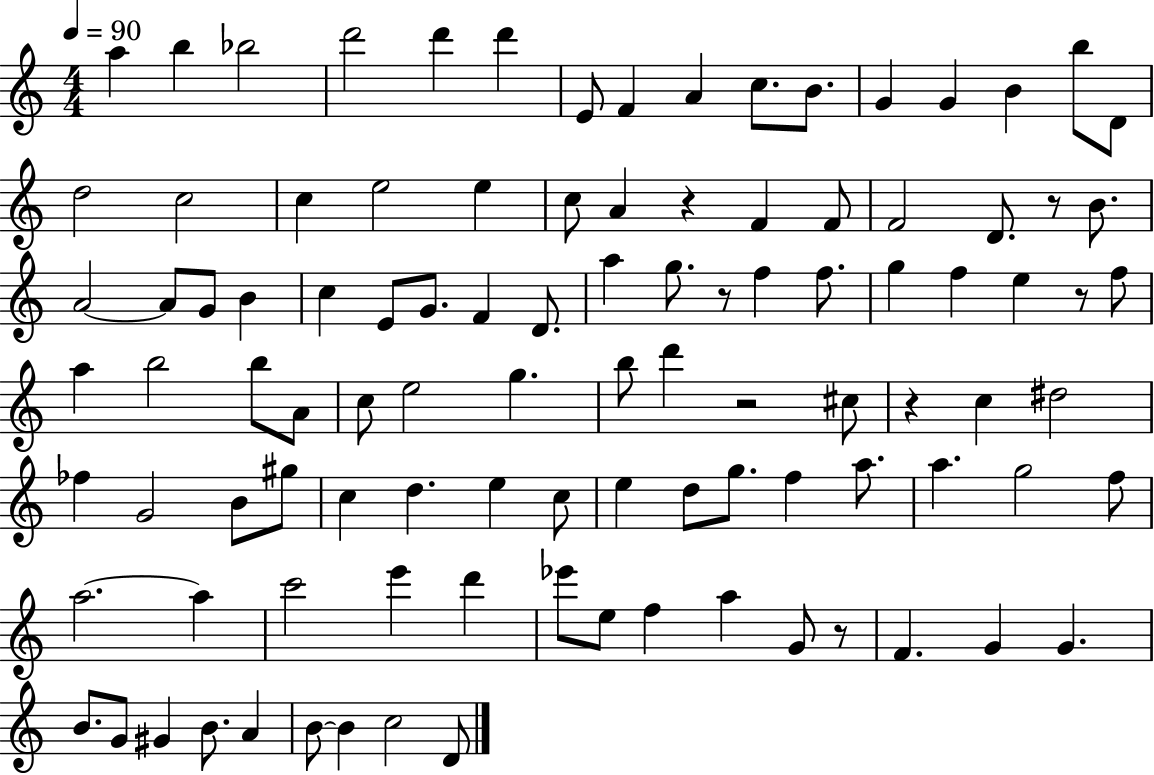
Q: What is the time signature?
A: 4/4